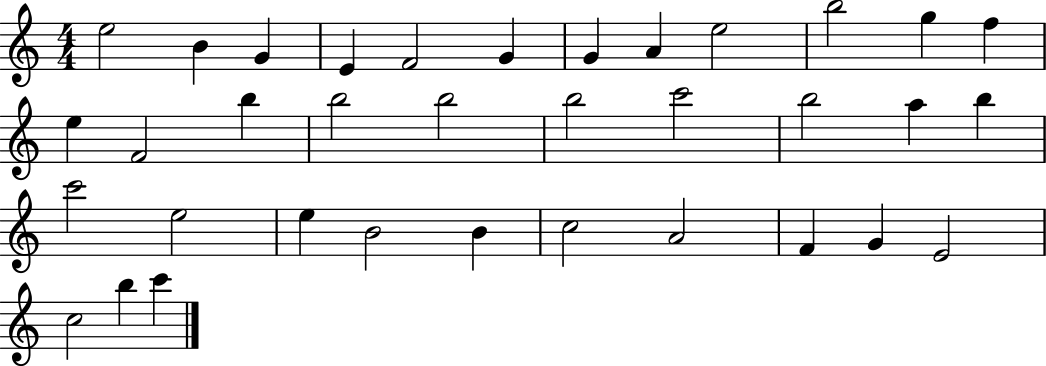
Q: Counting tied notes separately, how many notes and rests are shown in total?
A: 35